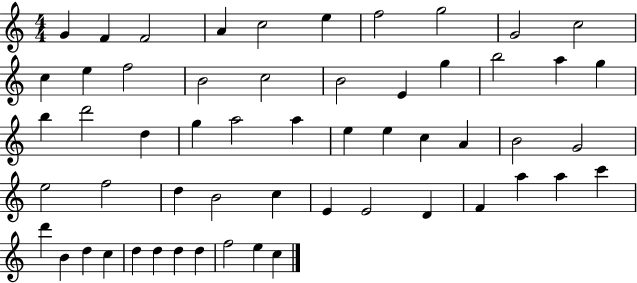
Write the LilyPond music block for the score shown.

{
  \clef treble
  \numericTimeSignature
  \time 4/4
  \key c \major
  g'4 f'4 f'2 | a'4 c''2 e''4 | f''2 g''2 | g'2 c''2 | \break c''4 e''4 f''2 | b'2 c''2 | b'2 e'4 g''4 | b''2 a''4 g''4 | \break b''4 d'''2 d''4 | g''4 a''2 a''4 | e''4 e''4 c''4 a'4 | b'2 g'2 | \break e''2 f''2 | d''4 b'2 c''4 | e'4 e'2 d'4 | f'4 a''4 a''4 c'''4 | \break d'''4 b'4 d''4 c''4 | d''4 d''4 d''4 d''4 | f''2 e''4 c''4 | \bar "|."
}